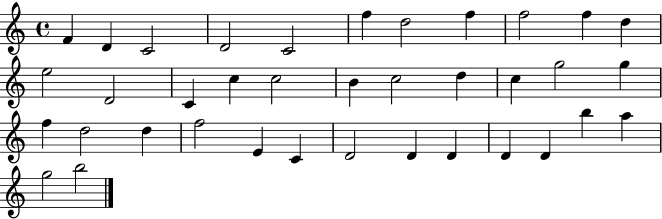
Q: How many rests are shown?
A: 0